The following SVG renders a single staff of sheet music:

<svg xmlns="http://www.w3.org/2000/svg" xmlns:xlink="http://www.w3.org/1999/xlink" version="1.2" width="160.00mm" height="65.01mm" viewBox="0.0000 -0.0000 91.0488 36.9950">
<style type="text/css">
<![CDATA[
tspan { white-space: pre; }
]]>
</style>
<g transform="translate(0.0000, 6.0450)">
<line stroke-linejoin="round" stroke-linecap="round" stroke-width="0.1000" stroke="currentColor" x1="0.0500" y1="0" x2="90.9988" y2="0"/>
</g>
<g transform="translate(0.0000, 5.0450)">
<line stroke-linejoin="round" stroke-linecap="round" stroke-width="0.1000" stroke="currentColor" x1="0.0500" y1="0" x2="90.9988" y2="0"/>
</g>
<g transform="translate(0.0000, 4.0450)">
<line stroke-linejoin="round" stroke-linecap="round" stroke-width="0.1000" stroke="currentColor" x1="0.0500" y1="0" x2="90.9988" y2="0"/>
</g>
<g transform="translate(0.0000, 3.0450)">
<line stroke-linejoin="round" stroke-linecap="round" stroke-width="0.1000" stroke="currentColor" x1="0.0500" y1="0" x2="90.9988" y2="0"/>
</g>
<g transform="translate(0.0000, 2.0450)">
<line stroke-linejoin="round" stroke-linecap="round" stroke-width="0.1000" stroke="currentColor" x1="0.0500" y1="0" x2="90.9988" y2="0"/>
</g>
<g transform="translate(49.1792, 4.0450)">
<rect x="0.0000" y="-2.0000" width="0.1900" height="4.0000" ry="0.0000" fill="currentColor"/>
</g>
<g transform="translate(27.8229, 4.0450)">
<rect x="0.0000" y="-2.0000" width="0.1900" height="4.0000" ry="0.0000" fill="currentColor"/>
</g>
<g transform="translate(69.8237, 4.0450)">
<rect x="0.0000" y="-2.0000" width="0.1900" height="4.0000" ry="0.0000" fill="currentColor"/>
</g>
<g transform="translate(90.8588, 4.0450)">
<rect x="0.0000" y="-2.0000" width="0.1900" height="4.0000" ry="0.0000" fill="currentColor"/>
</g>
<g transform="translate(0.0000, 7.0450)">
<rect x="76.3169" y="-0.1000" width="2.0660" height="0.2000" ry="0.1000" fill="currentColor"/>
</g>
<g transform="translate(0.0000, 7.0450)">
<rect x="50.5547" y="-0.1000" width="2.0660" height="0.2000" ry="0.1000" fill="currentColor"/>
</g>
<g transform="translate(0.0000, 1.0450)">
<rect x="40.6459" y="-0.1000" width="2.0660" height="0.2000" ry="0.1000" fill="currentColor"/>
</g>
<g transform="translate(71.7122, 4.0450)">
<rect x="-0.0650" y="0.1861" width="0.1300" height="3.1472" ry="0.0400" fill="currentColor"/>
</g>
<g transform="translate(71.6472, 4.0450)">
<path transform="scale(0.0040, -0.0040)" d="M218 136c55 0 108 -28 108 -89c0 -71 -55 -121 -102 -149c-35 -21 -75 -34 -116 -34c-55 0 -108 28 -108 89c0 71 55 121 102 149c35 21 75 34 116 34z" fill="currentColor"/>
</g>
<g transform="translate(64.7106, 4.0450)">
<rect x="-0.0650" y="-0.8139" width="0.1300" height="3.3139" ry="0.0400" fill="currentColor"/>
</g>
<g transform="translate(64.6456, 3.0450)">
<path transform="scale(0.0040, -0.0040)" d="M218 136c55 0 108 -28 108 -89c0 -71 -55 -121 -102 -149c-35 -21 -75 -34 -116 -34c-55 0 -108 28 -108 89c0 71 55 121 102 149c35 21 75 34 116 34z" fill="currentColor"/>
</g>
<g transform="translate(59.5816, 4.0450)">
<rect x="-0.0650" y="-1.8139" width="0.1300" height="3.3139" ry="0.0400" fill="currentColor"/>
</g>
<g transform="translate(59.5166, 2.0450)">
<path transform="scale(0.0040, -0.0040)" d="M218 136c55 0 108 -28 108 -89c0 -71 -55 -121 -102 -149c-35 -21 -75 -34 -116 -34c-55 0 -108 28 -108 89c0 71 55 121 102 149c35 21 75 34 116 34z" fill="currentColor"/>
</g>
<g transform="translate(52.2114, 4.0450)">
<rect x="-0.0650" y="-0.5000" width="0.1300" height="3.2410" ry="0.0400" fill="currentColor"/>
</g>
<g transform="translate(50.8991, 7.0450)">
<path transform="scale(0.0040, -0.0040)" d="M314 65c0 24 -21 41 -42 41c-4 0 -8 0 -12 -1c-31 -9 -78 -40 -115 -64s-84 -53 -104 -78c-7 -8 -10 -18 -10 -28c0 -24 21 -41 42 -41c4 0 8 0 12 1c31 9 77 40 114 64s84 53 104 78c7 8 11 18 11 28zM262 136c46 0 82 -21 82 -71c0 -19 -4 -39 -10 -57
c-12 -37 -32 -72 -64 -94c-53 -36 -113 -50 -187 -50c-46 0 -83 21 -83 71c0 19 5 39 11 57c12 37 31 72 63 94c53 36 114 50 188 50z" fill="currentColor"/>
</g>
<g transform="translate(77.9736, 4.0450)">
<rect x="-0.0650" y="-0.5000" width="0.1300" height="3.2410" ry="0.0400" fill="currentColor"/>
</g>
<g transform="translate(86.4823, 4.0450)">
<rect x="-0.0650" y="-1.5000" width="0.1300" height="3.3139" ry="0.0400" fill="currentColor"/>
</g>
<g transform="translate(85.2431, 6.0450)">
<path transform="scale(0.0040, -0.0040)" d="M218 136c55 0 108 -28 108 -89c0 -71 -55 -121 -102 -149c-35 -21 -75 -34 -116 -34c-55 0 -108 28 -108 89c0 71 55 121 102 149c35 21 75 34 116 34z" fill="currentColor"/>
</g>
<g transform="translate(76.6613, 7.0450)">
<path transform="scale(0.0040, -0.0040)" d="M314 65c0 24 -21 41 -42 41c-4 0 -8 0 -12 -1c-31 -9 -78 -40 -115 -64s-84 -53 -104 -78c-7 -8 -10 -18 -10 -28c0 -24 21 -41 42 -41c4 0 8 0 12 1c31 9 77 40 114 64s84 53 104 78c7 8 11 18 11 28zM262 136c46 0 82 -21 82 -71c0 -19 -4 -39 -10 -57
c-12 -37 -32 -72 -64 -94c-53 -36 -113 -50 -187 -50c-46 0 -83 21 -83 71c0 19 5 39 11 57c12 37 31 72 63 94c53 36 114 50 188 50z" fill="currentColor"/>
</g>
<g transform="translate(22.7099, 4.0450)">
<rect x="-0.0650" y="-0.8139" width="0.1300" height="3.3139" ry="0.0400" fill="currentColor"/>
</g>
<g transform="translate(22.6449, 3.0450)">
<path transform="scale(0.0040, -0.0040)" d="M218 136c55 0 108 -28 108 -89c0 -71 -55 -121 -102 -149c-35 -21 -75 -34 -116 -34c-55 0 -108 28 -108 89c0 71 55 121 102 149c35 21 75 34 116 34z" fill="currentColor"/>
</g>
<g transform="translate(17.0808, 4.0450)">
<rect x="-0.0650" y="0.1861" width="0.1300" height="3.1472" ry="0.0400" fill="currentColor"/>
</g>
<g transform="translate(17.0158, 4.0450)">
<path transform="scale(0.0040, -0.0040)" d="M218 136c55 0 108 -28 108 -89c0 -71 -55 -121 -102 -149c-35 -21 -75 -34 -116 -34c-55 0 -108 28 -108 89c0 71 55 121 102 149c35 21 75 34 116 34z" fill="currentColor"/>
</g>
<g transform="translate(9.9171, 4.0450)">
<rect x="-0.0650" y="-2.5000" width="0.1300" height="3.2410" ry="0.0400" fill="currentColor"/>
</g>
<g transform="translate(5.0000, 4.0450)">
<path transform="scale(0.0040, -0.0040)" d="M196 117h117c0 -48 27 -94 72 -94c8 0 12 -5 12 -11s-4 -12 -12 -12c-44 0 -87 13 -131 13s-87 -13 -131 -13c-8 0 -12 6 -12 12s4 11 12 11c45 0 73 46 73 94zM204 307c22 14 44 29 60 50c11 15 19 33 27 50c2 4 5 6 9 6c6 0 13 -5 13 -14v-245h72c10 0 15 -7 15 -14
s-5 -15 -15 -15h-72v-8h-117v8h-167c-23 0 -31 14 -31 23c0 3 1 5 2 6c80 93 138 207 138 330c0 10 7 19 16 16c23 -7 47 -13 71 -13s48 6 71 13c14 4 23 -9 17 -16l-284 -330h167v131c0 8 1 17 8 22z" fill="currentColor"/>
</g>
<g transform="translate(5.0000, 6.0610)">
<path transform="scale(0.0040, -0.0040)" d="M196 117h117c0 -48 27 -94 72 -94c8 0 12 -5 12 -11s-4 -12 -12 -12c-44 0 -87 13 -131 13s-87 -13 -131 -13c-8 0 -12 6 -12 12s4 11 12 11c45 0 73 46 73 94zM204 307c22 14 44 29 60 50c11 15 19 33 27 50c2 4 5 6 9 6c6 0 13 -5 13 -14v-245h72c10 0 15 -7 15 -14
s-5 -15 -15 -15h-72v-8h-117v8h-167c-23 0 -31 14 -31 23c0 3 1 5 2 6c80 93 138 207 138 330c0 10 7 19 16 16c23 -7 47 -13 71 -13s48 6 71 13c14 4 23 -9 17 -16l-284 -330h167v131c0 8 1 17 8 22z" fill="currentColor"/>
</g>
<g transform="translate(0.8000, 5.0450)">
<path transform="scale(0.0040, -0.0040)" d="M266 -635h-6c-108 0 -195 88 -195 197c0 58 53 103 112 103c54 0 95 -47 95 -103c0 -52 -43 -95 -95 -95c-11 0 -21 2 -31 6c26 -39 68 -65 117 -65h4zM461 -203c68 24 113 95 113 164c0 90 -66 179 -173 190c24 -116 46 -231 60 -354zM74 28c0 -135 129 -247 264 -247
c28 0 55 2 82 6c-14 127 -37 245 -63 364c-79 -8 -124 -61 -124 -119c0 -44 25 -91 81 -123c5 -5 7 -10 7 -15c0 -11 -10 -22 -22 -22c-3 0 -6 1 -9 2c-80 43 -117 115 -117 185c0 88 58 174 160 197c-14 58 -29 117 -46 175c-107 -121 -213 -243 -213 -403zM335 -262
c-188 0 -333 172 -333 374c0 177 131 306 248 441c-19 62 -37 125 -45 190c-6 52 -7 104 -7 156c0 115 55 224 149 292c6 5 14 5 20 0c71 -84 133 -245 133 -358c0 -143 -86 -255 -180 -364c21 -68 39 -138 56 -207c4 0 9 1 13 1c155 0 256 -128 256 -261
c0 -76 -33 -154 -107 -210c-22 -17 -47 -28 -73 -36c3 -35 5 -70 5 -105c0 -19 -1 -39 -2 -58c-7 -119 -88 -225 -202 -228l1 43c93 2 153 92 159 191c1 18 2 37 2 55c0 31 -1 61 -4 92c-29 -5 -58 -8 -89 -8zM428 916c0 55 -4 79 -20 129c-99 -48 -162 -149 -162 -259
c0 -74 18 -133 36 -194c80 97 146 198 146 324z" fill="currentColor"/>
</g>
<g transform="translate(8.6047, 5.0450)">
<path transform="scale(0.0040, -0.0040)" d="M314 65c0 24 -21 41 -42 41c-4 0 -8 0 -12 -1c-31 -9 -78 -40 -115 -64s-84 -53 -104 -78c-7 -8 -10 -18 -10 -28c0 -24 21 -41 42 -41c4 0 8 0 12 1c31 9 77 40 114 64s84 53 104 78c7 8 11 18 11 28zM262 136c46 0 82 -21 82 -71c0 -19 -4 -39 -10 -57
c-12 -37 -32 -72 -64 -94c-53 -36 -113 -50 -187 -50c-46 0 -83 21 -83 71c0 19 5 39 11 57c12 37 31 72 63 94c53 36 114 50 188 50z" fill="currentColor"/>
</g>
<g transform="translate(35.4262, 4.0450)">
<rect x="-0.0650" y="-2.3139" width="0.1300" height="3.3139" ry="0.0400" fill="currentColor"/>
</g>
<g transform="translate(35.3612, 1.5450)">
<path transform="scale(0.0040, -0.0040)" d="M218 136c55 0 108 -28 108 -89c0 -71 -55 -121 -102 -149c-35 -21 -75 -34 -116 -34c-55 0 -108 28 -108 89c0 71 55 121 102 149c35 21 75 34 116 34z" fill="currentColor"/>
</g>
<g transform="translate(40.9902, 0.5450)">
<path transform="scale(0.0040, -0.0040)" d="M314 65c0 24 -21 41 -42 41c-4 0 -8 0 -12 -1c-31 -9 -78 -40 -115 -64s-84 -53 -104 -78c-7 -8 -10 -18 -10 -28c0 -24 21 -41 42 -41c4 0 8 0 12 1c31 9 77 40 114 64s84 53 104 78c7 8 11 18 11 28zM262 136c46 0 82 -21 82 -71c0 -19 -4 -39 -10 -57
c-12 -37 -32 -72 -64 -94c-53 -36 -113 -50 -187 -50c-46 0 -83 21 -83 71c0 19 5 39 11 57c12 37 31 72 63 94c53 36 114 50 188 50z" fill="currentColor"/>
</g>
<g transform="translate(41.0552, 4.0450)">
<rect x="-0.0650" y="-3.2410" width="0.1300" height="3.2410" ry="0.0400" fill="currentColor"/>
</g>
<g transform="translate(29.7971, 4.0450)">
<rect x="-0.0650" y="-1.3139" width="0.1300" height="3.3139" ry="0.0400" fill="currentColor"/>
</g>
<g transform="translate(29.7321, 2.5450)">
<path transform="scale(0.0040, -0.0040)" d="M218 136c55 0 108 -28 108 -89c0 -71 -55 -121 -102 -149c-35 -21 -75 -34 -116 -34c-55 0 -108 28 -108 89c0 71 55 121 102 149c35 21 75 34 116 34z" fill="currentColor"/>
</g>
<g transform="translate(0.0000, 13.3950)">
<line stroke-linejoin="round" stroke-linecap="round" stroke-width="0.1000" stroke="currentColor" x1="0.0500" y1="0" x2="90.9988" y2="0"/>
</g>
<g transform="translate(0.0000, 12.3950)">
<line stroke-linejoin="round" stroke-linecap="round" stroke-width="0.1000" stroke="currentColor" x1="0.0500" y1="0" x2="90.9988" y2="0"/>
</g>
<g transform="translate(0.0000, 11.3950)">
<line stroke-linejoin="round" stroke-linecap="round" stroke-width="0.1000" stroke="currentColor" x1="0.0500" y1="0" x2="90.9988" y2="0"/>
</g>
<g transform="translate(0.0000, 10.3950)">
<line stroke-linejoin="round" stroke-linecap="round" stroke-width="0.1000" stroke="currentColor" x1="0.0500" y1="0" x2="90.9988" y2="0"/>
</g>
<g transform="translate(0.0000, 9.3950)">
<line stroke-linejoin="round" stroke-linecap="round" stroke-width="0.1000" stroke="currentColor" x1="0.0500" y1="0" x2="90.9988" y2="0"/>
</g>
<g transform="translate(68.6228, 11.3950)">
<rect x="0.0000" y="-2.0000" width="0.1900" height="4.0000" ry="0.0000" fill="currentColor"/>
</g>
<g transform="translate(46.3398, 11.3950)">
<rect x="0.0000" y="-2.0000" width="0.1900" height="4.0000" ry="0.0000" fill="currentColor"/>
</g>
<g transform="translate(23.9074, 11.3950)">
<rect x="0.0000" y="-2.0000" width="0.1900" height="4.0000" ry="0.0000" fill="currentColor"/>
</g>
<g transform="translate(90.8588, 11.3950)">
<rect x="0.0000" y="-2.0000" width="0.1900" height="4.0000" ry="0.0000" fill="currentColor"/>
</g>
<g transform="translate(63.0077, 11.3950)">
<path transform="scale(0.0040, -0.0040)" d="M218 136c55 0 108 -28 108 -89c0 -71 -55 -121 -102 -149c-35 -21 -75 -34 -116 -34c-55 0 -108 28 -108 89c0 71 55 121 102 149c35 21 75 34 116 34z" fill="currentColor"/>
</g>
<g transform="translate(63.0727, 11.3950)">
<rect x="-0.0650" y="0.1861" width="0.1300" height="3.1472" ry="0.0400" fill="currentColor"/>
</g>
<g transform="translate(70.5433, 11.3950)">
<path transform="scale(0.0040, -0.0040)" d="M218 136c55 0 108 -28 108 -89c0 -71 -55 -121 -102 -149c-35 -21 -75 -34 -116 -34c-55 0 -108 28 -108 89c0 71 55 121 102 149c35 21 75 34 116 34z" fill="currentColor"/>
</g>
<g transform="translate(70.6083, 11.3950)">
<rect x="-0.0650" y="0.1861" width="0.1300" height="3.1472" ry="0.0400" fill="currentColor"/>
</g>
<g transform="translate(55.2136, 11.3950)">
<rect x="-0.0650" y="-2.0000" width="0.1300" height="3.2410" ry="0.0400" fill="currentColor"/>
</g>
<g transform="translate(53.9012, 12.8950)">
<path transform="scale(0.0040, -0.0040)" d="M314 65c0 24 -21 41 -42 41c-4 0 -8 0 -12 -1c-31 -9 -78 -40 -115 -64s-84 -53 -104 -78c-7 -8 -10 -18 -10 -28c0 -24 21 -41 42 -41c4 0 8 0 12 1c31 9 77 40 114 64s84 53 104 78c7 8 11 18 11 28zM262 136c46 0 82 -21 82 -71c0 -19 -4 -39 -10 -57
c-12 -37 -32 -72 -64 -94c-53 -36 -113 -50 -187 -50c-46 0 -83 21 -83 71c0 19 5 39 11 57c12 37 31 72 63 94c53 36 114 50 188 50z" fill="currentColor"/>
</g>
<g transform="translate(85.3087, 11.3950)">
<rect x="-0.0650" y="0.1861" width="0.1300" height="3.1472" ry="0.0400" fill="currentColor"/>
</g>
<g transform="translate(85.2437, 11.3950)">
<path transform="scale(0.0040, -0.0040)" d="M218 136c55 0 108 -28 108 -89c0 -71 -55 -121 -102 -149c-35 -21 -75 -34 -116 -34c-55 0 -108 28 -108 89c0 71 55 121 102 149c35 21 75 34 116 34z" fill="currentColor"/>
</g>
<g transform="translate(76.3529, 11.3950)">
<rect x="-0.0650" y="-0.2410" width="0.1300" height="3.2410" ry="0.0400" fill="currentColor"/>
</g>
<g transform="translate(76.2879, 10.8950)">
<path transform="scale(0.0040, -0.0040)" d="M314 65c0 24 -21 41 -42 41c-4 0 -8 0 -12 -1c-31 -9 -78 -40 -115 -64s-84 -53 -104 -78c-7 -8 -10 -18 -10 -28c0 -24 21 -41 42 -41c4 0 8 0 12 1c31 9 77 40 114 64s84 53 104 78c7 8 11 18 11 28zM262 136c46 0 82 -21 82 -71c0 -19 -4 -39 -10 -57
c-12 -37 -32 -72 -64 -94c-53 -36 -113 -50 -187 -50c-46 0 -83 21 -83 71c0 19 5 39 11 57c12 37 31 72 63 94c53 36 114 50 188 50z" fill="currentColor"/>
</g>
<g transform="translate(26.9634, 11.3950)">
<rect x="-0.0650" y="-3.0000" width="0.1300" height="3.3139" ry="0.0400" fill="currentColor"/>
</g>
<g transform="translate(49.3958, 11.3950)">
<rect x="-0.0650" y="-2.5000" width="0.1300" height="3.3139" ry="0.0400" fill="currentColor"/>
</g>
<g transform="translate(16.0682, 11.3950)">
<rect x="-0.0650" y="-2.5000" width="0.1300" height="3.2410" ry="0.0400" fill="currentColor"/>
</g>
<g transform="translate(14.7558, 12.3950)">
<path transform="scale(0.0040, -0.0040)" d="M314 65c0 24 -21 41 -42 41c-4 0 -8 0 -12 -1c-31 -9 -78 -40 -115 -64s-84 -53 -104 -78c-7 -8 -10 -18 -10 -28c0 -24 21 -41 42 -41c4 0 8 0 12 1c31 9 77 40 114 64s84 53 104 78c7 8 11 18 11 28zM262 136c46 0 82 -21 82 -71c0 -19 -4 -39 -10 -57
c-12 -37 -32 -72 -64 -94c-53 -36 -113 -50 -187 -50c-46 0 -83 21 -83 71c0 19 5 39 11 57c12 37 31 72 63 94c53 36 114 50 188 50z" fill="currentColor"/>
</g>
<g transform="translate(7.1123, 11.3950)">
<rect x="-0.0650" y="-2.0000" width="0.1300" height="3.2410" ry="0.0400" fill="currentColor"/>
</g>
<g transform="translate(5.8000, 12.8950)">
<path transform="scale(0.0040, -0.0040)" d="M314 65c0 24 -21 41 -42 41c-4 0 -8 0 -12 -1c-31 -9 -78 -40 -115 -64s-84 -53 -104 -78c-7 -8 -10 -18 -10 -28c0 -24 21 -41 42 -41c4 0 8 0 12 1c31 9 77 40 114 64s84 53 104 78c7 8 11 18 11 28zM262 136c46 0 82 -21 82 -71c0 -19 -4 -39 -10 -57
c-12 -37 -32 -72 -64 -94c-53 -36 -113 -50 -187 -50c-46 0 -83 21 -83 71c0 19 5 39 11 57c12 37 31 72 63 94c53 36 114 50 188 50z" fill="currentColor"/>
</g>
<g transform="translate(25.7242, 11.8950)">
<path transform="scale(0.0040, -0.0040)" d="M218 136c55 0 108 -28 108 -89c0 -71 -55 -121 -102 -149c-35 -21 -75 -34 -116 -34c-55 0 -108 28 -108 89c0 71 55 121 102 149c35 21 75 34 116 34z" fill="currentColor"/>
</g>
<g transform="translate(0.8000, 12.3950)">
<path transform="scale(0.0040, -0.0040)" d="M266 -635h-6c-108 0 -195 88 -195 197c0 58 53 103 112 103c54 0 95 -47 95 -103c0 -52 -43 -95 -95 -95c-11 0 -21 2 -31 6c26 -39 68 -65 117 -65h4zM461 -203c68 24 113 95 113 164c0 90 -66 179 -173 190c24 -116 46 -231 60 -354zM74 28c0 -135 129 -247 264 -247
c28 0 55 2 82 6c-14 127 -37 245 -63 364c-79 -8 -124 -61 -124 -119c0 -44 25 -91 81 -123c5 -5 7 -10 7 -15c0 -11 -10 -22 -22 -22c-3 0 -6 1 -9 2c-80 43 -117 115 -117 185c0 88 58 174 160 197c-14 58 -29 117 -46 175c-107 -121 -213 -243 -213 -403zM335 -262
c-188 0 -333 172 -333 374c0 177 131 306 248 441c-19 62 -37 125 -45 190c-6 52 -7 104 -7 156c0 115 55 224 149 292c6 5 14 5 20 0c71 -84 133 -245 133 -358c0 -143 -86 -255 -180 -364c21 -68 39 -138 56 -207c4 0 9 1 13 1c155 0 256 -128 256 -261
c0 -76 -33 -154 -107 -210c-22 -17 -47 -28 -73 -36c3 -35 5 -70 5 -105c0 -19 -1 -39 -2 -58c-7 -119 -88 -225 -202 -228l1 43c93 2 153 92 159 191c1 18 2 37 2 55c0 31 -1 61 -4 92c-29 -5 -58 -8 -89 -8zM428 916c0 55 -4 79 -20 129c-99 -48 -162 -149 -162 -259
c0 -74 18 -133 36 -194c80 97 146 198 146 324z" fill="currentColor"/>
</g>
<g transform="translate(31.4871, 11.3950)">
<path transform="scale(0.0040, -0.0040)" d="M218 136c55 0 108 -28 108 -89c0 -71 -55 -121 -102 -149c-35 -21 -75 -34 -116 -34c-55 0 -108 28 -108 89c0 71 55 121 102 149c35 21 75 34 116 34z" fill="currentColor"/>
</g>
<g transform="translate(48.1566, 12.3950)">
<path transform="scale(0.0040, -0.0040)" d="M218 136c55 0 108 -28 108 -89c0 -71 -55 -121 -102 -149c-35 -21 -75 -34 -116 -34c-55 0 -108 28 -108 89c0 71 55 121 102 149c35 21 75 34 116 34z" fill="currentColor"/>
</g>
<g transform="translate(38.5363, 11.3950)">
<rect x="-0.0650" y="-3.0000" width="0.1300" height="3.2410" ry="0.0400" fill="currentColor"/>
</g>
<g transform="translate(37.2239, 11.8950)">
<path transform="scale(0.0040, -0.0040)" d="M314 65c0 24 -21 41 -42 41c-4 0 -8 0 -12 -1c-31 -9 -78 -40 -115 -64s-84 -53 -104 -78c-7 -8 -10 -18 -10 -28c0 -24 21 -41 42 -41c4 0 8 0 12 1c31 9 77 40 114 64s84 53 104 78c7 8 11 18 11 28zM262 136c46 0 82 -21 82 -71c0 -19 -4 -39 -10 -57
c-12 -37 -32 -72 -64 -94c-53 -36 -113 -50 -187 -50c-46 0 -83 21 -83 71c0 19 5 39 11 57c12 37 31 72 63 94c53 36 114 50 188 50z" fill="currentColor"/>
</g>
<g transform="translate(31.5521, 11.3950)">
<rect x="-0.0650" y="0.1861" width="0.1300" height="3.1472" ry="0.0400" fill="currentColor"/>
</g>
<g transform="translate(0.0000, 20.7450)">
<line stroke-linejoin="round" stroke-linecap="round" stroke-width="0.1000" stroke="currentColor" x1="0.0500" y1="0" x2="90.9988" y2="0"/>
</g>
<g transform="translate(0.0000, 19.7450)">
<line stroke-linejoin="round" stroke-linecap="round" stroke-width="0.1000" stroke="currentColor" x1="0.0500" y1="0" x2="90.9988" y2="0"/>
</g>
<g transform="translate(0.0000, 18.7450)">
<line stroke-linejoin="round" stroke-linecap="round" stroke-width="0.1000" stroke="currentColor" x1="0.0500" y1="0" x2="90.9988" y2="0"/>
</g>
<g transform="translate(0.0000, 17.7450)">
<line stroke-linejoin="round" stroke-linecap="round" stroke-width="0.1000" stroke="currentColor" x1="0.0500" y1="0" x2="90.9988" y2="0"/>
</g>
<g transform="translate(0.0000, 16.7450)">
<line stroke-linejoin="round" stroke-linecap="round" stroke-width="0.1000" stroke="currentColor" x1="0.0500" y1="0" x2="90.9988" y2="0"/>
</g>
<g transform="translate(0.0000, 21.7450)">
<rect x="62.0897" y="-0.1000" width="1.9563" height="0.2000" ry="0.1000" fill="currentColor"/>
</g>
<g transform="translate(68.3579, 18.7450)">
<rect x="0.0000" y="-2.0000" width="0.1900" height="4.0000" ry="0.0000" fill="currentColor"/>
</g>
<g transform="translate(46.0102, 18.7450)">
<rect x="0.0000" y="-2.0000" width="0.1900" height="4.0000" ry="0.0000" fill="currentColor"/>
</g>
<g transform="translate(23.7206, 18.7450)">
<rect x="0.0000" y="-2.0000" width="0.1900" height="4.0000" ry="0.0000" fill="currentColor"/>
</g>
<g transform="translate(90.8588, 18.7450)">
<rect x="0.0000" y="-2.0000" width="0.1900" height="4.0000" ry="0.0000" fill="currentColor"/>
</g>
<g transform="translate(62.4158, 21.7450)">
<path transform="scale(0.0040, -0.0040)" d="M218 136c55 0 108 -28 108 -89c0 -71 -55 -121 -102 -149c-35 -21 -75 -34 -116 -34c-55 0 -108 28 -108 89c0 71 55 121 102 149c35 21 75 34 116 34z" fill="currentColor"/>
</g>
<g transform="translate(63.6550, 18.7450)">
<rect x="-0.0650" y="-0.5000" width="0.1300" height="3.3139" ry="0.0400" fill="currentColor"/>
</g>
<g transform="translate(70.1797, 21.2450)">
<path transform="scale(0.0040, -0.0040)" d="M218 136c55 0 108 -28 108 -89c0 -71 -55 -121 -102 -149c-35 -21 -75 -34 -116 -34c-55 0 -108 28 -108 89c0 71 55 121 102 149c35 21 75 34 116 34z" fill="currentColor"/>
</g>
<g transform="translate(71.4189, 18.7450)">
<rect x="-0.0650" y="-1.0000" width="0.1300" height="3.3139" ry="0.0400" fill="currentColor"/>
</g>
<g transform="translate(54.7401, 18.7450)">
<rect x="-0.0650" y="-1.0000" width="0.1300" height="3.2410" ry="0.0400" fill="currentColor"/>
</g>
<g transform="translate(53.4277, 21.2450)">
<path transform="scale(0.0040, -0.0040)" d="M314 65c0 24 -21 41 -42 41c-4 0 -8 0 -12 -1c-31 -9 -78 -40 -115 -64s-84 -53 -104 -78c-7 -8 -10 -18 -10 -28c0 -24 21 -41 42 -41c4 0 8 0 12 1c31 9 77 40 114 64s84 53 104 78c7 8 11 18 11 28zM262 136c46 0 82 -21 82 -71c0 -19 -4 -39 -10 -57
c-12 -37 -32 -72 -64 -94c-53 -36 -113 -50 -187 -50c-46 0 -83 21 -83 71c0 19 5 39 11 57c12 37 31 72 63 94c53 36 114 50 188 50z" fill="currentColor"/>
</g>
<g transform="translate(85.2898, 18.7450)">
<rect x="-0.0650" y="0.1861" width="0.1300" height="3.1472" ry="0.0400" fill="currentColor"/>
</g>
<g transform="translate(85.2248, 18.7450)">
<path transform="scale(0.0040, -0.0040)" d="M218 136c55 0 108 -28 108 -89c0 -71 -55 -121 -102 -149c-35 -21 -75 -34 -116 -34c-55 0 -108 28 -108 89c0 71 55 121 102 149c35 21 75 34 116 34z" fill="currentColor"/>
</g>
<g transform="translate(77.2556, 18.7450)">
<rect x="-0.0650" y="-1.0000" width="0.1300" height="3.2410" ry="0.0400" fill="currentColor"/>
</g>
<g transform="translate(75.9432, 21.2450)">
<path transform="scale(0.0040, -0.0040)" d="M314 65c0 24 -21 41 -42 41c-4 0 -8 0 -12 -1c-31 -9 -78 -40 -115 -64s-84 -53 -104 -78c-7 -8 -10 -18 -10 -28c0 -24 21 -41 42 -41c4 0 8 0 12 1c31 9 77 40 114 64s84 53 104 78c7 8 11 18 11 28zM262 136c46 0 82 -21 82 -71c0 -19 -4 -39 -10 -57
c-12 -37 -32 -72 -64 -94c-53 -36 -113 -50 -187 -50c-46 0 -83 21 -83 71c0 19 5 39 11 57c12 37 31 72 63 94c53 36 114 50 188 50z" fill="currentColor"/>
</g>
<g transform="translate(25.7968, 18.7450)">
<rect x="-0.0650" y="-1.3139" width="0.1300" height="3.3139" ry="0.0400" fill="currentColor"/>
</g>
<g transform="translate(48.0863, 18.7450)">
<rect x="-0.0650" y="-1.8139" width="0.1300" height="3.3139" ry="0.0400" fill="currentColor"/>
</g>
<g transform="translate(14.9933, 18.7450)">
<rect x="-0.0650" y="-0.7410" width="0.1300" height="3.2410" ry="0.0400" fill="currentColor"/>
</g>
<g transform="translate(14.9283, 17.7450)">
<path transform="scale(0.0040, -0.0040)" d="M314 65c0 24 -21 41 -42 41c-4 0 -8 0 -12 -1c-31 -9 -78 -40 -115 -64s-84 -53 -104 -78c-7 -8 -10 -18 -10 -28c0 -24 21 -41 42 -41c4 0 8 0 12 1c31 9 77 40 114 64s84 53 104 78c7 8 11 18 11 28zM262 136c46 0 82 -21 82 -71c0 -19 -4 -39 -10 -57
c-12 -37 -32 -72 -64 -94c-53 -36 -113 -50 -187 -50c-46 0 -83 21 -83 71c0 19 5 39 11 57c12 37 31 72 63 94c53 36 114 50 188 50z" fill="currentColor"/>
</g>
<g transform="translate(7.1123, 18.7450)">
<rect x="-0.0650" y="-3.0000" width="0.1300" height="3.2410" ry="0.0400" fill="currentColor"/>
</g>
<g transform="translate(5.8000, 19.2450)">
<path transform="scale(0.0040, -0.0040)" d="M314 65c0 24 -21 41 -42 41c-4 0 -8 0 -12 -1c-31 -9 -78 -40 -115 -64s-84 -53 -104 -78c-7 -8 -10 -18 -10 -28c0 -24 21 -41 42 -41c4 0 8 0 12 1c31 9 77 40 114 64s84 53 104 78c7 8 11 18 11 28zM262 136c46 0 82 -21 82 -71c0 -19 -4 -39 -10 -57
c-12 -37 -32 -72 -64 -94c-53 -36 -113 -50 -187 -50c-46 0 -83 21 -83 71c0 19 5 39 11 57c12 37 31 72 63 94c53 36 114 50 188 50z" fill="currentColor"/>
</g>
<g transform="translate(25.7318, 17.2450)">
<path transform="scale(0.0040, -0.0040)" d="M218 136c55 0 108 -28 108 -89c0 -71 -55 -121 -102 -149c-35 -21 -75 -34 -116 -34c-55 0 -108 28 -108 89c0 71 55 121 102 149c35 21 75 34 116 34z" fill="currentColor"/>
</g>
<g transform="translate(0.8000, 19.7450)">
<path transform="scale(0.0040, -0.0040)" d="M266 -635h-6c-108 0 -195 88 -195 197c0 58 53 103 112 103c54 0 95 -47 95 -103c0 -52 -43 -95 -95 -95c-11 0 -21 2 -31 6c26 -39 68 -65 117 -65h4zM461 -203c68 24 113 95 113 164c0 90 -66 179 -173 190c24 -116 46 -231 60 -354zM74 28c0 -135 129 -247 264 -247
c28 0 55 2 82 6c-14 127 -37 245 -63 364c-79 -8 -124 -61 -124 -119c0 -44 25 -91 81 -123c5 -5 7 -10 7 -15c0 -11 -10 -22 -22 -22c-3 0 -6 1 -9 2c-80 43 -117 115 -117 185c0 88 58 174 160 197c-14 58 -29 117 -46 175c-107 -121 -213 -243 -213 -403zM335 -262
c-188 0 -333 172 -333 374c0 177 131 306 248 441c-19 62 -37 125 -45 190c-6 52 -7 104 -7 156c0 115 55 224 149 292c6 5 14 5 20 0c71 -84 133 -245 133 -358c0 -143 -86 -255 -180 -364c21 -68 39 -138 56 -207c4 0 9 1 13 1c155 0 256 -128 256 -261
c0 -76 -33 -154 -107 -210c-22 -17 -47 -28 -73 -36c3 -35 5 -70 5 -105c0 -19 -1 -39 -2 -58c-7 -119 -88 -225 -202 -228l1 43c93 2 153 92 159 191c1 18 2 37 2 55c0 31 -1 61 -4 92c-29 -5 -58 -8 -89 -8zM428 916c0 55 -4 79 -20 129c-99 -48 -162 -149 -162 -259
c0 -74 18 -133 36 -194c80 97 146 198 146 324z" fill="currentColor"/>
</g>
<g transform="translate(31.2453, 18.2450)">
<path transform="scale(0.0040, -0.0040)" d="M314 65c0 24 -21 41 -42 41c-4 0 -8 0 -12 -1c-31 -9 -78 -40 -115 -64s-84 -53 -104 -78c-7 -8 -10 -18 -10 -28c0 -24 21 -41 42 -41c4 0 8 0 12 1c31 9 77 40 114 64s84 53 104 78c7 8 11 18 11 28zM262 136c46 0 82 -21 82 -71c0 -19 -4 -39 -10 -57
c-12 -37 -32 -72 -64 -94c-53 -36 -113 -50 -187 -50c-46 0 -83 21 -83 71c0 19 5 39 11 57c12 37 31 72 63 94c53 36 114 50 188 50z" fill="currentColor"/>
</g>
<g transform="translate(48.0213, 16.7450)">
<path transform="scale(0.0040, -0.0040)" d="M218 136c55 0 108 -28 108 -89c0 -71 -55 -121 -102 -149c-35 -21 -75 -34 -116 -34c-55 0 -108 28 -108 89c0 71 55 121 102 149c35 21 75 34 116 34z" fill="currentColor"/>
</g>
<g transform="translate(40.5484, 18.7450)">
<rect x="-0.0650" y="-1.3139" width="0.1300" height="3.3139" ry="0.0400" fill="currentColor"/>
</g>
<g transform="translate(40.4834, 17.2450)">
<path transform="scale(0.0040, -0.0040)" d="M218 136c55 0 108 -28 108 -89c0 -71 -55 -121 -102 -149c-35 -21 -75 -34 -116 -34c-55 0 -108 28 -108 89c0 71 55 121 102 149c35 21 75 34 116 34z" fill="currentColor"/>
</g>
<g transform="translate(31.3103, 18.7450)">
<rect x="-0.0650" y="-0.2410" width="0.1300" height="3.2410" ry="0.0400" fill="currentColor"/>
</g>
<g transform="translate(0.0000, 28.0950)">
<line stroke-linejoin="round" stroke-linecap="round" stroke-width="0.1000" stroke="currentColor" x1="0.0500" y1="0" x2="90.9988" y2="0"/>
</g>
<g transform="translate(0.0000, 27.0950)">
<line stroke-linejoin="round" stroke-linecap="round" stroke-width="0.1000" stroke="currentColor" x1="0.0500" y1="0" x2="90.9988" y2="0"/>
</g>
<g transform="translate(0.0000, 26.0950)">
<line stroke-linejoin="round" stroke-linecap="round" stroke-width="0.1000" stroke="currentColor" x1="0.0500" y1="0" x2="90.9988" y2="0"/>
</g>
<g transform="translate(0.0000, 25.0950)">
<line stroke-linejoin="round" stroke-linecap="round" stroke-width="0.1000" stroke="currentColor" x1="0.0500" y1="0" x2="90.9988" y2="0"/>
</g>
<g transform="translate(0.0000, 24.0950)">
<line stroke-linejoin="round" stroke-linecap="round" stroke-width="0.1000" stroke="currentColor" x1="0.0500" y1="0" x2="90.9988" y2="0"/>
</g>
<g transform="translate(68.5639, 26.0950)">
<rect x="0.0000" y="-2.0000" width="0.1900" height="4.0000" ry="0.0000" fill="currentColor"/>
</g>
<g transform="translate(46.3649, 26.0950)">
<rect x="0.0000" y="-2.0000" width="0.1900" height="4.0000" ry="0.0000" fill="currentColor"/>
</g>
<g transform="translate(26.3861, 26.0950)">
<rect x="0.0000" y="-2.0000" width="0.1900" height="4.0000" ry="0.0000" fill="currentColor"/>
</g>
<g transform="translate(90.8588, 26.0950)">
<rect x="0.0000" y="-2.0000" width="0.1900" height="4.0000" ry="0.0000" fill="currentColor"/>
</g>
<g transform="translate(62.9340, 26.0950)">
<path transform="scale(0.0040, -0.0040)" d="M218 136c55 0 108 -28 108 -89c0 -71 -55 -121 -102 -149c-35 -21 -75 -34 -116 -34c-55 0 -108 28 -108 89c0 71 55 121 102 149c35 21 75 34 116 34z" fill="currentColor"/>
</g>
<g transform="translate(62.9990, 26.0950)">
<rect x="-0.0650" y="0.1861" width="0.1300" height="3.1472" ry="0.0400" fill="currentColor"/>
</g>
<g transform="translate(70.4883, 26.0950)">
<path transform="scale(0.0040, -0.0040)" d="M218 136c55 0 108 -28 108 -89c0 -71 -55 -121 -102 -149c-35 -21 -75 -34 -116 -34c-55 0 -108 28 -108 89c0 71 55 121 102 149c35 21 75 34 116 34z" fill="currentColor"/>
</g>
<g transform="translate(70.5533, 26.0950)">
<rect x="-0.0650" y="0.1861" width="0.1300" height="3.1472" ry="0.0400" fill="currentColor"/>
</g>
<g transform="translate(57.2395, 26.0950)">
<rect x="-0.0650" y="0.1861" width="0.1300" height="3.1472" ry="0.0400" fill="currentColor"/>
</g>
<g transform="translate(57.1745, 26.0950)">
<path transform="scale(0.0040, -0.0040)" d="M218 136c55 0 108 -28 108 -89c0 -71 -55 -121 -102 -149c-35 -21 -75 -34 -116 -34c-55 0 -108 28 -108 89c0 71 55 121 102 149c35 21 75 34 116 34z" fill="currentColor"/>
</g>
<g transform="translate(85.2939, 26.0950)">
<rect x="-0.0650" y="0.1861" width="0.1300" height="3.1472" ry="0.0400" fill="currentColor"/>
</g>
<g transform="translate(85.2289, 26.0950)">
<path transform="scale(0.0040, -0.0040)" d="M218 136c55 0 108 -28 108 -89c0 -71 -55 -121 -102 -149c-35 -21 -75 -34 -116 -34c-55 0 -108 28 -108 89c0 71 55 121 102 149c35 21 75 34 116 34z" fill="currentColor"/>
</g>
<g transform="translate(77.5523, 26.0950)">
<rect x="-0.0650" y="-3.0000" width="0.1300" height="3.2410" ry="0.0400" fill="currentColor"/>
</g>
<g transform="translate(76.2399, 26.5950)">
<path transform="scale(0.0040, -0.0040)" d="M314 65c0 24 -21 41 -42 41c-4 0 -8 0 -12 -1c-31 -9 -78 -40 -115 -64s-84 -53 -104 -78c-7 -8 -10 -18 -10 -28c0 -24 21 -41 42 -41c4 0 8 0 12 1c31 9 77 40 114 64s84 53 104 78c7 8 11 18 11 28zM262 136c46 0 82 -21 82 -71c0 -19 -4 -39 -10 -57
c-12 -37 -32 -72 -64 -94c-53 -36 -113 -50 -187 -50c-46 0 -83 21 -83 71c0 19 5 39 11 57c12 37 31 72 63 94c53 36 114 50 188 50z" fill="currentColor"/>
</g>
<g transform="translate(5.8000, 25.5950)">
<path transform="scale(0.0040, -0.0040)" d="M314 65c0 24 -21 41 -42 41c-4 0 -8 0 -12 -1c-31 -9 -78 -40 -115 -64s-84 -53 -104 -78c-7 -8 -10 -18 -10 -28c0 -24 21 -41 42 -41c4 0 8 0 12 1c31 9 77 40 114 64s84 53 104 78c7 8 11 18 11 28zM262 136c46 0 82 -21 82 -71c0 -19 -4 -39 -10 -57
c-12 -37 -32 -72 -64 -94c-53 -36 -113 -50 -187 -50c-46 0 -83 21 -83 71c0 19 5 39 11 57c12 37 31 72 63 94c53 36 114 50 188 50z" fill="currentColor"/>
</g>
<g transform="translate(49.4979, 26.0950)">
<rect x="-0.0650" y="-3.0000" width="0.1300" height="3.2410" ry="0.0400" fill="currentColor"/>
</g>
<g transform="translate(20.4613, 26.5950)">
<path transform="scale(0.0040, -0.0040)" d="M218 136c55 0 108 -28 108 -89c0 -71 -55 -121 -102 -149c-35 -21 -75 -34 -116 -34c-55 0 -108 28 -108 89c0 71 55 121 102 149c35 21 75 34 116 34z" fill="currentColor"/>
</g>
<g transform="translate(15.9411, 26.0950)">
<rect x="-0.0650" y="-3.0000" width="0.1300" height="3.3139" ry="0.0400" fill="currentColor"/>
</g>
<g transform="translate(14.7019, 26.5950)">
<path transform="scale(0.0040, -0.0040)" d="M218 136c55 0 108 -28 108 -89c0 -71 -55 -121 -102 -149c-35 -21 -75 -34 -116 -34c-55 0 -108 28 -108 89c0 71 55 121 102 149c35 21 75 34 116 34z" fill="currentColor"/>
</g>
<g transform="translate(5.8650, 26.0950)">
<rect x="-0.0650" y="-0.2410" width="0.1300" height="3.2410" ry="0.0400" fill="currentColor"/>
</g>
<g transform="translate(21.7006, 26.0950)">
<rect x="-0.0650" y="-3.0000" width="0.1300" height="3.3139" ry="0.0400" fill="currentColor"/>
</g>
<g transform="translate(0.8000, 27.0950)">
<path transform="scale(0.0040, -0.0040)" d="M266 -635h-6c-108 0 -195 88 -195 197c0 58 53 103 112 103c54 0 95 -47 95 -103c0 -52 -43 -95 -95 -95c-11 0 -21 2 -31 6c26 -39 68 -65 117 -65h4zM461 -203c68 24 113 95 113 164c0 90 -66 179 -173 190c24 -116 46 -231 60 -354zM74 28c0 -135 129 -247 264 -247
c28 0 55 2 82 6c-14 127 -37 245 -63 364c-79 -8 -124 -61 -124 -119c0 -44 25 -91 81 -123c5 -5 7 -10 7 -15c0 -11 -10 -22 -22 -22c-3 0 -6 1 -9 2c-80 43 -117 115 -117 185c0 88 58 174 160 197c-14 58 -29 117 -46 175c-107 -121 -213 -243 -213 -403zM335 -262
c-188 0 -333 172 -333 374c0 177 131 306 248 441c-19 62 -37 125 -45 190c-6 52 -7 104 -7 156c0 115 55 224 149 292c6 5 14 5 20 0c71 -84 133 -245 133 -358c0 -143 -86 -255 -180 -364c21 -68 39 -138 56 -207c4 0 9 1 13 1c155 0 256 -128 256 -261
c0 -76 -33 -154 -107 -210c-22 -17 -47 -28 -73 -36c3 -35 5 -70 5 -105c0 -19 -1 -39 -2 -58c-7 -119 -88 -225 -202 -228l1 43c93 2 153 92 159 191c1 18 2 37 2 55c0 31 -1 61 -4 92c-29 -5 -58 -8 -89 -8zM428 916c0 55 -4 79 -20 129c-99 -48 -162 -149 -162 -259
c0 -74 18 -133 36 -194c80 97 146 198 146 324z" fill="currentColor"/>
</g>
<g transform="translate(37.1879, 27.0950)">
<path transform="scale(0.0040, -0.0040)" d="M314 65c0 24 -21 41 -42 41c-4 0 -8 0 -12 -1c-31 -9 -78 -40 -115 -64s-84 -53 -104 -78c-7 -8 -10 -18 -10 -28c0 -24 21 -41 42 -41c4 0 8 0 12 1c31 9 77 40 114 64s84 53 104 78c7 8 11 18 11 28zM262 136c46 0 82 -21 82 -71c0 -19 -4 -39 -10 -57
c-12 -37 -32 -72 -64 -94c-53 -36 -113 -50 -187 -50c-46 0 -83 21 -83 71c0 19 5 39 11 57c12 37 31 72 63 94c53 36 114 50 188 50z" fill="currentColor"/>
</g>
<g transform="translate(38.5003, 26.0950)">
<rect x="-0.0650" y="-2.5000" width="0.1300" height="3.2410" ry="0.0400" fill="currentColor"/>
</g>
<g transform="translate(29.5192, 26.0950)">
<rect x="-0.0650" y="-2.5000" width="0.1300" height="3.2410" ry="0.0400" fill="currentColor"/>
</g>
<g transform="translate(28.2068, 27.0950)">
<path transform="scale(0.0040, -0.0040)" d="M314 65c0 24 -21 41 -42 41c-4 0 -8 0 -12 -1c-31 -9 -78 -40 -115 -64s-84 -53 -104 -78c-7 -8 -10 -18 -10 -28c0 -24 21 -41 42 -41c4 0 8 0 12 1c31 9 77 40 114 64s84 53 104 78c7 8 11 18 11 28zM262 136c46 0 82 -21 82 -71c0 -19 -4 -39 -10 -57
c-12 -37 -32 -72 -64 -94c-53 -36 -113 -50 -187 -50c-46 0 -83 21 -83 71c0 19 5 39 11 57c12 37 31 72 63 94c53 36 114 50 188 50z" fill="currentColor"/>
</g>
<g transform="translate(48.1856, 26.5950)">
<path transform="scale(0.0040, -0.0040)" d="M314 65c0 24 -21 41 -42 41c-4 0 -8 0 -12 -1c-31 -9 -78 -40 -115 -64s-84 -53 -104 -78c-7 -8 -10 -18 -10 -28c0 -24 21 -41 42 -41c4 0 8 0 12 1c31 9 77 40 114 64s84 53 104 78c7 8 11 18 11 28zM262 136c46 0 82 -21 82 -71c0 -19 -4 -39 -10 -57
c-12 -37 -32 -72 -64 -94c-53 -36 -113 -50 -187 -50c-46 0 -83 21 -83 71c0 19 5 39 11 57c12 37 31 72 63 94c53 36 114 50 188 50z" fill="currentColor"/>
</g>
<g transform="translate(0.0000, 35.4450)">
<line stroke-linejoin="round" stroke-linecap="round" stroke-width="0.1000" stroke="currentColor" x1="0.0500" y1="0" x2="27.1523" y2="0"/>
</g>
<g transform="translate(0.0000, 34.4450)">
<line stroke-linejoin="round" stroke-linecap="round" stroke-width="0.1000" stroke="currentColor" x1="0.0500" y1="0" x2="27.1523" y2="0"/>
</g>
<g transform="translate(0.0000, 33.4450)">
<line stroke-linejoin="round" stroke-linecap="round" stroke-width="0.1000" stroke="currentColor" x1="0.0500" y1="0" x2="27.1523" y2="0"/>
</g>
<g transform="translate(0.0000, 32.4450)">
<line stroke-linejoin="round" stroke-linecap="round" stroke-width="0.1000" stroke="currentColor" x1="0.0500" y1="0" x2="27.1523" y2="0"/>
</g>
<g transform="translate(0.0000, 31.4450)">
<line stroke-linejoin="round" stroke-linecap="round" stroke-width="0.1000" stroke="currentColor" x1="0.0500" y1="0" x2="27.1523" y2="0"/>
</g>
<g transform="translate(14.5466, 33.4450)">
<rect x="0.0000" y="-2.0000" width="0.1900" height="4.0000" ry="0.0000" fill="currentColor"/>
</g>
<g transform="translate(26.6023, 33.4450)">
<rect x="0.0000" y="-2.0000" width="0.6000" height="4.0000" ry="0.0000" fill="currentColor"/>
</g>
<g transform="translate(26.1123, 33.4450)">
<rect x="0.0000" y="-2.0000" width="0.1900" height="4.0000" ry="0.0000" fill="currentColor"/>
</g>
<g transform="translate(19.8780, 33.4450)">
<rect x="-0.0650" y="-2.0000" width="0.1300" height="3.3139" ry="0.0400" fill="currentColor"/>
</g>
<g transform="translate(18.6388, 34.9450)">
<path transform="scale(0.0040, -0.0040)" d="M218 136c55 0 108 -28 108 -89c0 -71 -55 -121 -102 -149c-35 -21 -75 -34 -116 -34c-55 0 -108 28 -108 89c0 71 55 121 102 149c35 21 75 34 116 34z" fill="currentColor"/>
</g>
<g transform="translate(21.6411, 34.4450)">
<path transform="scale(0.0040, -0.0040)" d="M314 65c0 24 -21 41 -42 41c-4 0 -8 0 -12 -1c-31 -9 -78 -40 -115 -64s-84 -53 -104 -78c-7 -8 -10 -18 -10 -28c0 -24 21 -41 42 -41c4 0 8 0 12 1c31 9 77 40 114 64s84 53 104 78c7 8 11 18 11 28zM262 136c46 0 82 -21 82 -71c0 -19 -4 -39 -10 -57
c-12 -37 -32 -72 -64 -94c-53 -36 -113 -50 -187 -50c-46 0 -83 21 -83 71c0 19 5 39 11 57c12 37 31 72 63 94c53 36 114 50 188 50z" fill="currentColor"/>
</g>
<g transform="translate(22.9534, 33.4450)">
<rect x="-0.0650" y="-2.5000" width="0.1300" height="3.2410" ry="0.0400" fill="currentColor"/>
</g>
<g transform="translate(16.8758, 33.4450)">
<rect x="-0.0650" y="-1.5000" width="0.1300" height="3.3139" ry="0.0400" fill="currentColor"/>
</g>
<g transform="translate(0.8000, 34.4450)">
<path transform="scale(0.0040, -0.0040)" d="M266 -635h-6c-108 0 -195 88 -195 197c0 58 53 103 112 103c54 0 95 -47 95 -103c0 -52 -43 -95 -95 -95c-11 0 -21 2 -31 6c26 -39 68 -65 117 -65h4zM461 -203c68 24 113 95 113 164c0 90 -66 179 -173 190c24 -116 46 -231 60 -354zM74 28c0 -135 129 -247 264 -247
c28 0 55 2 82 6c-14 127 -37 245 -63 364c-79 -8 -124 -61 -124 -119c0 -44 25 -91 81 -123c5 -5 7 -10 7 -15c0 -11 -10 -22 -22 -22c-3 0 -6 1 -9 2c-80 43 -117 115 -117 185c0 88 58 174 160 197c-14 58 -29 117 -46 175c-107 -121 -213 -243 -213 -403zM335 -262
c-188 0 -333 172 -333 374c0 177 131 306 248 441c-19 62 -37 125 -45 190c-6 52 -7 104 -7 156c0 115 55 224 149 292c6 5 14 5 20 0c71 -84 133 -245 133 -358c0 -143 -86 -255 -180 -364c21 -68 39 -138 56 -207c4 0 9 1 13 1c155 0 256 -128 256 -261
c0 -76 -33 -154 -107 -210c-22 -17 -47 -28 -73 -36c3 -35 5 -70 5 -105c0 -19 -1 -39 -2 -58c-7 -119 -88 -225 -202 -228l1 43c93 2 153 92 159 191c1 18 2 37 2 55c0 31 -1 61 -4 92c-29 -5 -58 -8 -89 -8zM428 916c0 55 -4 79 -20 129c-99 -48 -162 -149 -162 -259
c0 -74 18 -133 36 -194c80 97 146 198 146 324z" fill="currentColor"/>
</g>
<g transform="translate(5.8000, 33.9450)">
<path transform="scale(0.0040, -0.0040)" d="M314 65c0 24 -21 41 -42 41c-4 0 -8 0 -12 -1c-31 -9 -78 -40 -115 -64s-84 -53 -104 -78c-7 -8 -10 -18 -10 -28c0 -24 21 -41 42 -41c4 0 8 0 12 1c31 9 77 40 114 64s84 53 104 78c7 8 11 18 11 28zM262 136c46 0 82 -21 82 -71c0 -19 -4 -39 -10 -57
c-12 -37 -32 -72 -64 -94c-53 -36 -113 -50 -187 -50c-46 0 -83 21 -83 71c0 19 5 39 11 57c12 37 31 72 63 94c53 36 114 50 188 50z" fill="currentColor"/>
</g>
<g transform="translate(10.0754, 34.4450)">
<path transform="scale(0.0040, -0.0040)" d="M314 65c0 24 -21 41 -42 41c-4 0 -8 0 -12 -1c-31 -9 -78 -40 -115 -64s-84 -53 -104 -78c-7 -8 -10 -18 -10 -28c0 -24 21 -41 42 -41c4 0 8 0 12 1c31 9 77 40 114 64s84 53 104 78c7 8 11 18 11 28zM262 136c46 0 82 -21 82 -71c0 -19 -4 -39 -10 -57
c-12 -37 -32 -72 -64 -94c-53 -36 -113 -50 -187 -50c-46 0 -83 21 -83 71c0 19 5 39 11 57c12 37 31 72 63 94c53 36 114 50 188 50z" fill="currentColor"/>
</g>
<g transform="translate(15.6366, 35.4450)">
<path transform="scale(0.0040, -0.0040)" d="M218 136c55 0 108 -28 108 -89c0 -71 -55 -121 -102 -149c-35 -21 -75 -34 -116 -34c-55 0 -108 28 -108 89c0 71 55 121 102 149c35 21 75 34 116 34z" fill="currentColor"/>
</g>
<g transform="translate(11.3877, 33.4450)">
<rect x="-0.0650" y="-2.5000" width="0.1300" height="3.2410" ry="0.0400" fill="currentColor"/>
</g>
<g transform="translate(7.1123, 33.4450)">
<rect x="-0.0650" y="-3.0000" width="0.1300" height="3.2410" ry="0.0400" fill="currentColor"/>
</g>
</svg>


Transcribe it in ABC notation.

X:1
T:
M:4/4
L:1/8
K:C
G4 B2 d2 | e2 g2 b4 | C4 f2 d2 | B2 C4 E2 |
F4 G4 | A2 B2 A4 | G2 F4 B2 | B2 c4 B2 |
A4 d4 | e2 c4 e2 | f2 D4 C2 | D2 D4 B2 |
c4 A2 A2 | G4 G4 | A4 B2 B2 | B2 A4 B2 |
A4 G4 | E2 F2 G4 |]